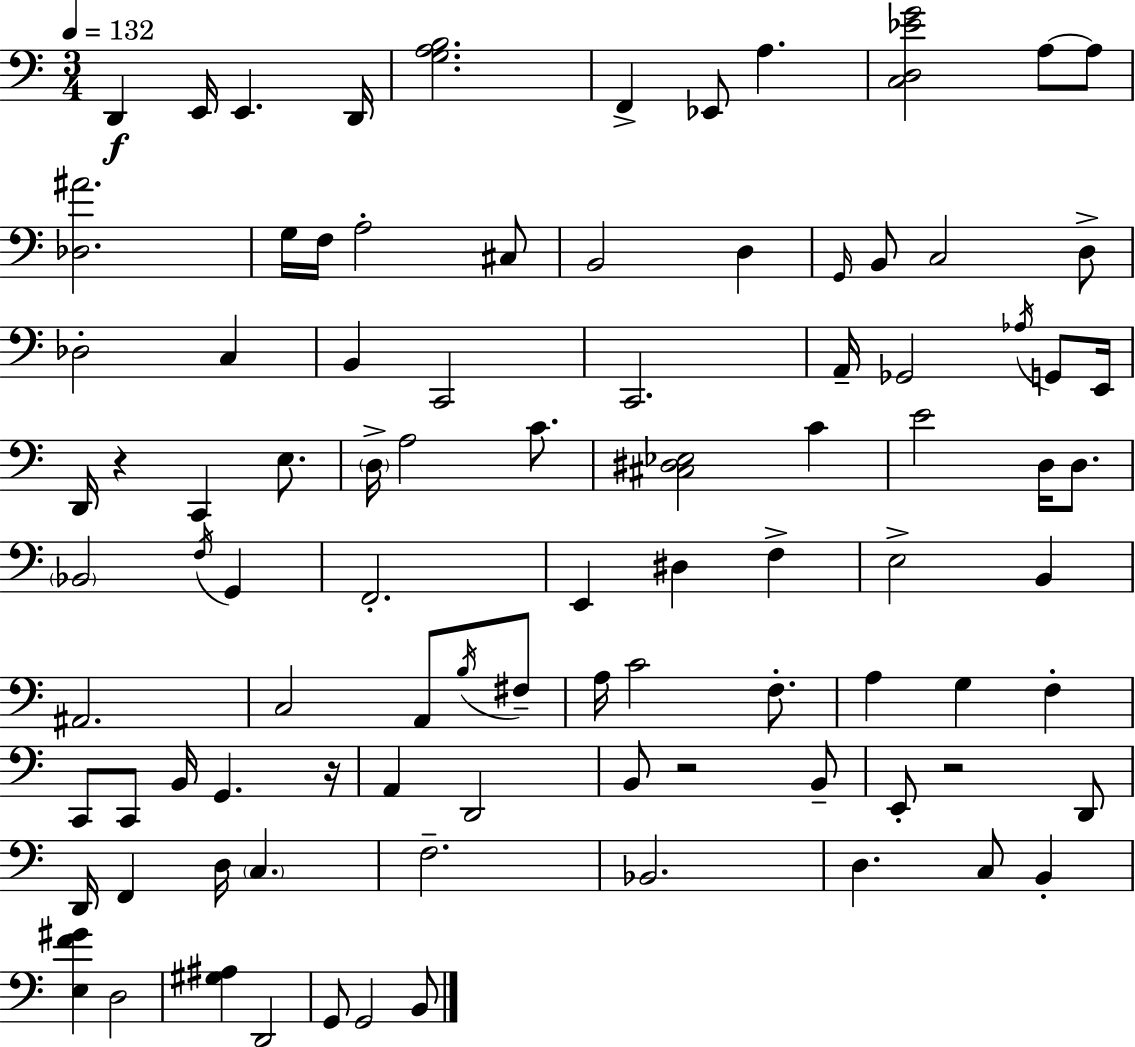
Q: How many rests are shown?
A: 4